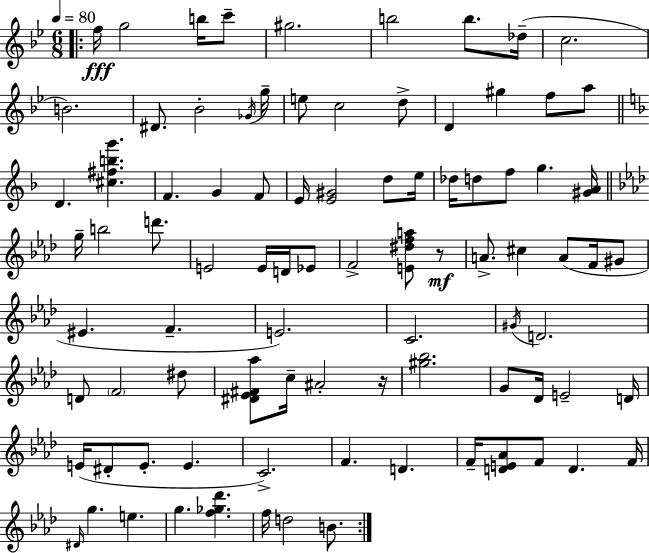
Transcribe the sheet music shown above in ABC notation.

X:1
T:
M:6/8
L:1/8
Q:1/4=80
K:Gm
|: !fff!f/2 g4 =b/2 !tenuto!c' | ^g6 | =b4 =b3/2 (!tenuto!_d/2 | c6 |
=B6) | ^D3/2 .B4 {/_G/2} !tenuto!=g/2 | =e c4 !accent!d | D2 ^g2 f a ||
K:Dm
D3 [^c^f=bg']3 | F3 G2 F | E/2 [E^G]4 d e/2 | _d/2 =d f g3 [^GA]/2 ||
K:Ab
!tenuto!g/2 =b4 =d'3/2 | =E4 =E/2 =D/2 _E | !accent!F4 [=E^df=a] !mf!z | !accent!=A3/2 ^c2 (=A F/2 ^G |
^E3 !tenuto!F3 | =E6) | C6 | {/^G/2} =D6 |
=D F4 ^d | [^DE^Fa] !tenuto!c/2 .^A4 z/2 | [^gb]6 | G D/2 !tenuto!=E4 =D/2 |
(=E/2 .^D .=E3/2 =E3 | !accent!C6) | F3 =D3 | !tenuto!F/2 [=D=EA] F =D3 F/2 |
{^D/2} g3 =e3 | g3 [f_gd']3 | f/2 =d4 =B3/2 :|